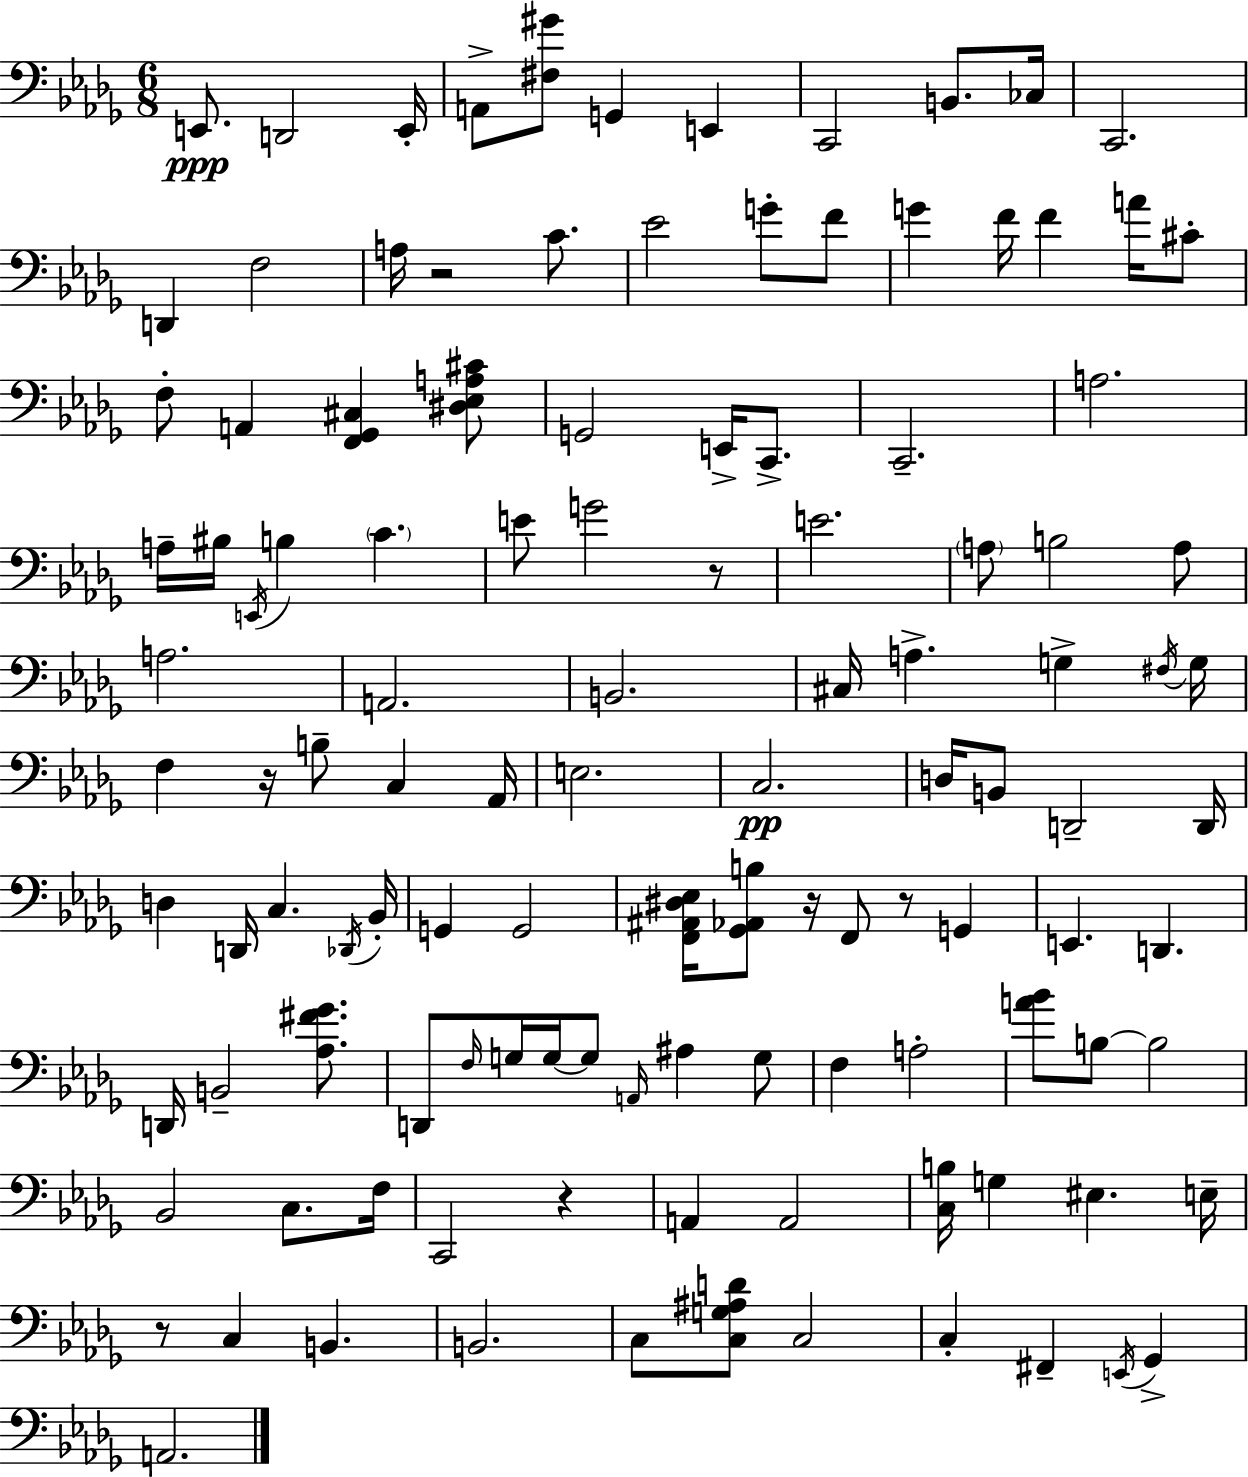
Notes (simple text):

E2/e. D2/h E2/s A2/e [F#3,G#4]/e G2/q E2/q C2/h B2/e. Cb3/s C2/h. D2/q F3/h A3/s R/h C4/e. Eb4/h G4/e F4/e G4/q F4/s F4/q A4/s C#4/e F3/e A2/q [F2,Gb2,C#3]/q [D#3,Eb3,A3,C#4]/e G2/h E2/s C2/e. C2/h. A3/h. A3/s B#3/s {E2/s} B3/q C4/q. E4/e G4/h R/e E4/h. A3/e B3/h A3/e A3/h. A2/h. B2/h. C#3/s A3/q. G3/q {F#3/s} G3/s F3/q R/s B3/e C3/q Ab2/s E3/h. C3/h. D3/s B2/e D2/h D2/s D3/q D2/s C3/q. {Db2/s} Bb2/s G2/q G2/h [F2,A#2,D#3,Eb3]/s [Gb2,Ab2,B3]/e R/s F2/e R/e G2/q E2/q. D2/q. D2/s B2/h [Ab3,F#4,Gb4]/e. D2/e {F3/s} G3/s G3/s G3/e {A2/s} A#3/q G3/e F3/q A3/h [A4,Bb4]/e B3/e B3/h Bb2/h C3/e. F3/s C2/h R/q A2/q A2/h [C3,B3]/s G3/q E#3/q. E3/s R/e C3/q B2/q. B2/h. C3/e [C3,G3,A#3,D4]/e C3/h C3/q F#2/q {E2/s} Gb2/q A2/h.